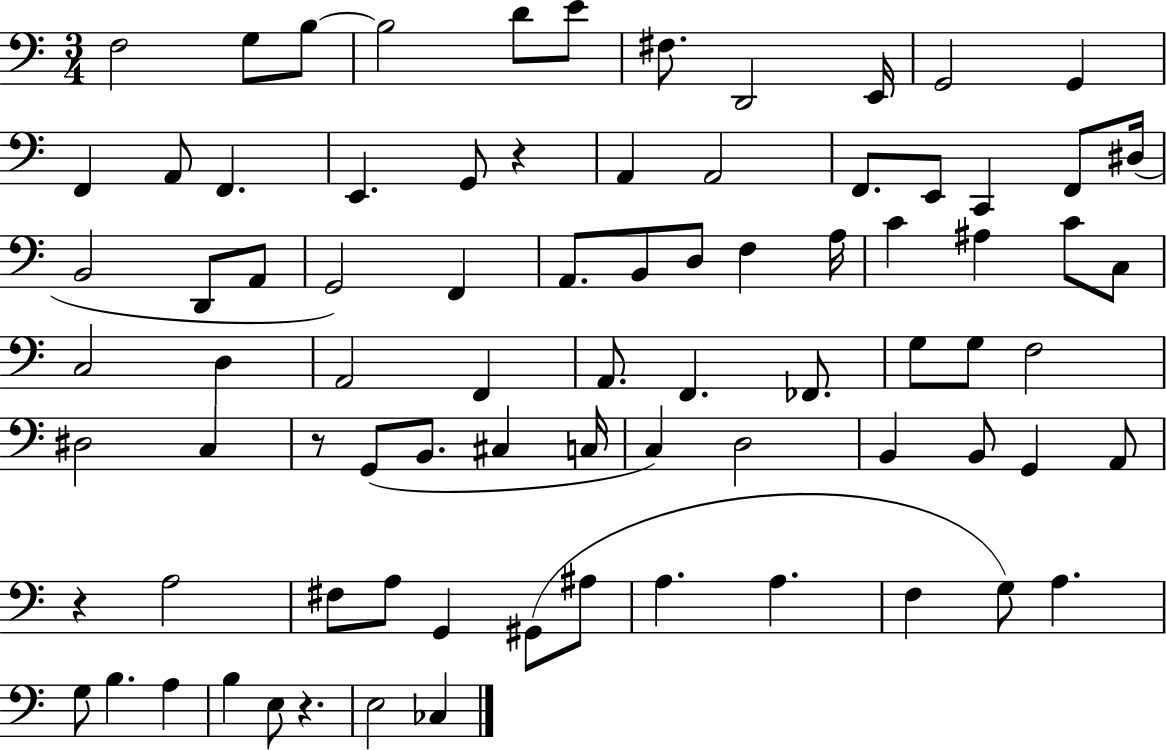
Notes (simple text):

F3/h G3/e B3/e B3/h D4/e E4/e F#3/e. D2/h E2/s G2/h G2/q F2/q A2/e F2/q. E2/q. G2/e R/q A2/q A2/h F2/e. E2/e C2/q F2/e D#3/s B2/h D2/e A2/e G2/h F2/q A2/e. B2/e D3/e F3/q A3/s C4/q A#3/q C4/e C3/e C3/h D3/q A2/h F2/q A2/e. F2/q. Fb2/e. G3/e G3/e F3/h D#3/h C3/q R/e G2/e B2/e. C#3/q C3/s C3/q D3/h B2/q B2/e G2/q A2/e R/q A3/h F#3/e A3/e G2/q G#2/e A#3/e A3/q. A3/q. F3/q G3/e A3/q. G3/e B3/q. A3/q B3/q E3/e R/q. E3/h Cb3/q